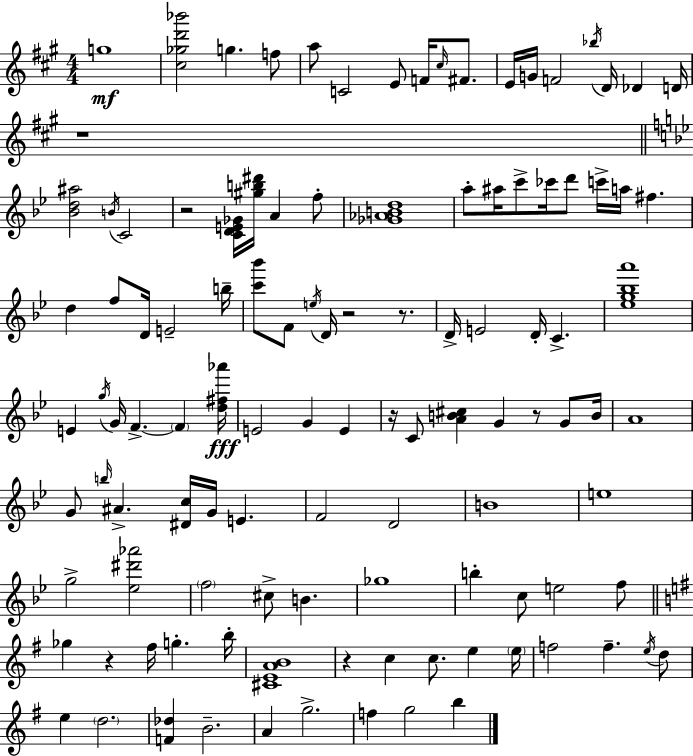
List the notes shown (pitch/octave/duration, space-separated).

G5/w [C#5,Gb5,D6,Bb6]/h G5/q. F5/e A5/e C4/h E4/e F4/s {C#5/s} F#4/e. E4/s G4/s F4/h {Bb5/s} D4/s Db4/q D4/s R/w [Bb4,D5,A#5]/h {B4/s} C4/h R/h [C4,D4,E4,Gb4]/s [G#5,B5,D#6]/s A4/q F5/e [Gb4,Ab4,B4,D5]/w A5/e A#5/s C6/e Cb6/s D6/e C6/s A5/s F#5/q. D5/q F5/e D4/s E4/h B5/s [C6,Bb6]/e F4/e {E5/s} D4/s R/h R/e. D4/s E4/h D4/s C4/q. [Eb5,G5,Bb5,A6]/w E4/q {G5/s} G4/s F4/q. F4/q [D5,F#5,Ab6]/s E4/h G4/q E4/q R/s C4/e [A4,B4,C#5]/q G4/q R/e G4/e B4/s A4/w G4/e {B5/s} A#4/q. [D#4,C5]/s G4/s E4/q. F4/h D4/h B4/w E5/w G5/h [Eb5,D#6,Ab6]/h F5/h C#5/e B4/q. Gb5/w B5/q C5/e E5/h F5/e Gb5/q R/q F#5/s G5/q. B5/s [C#4,E4,A4,B4]/w R/q C5/q C5/e. E5/q E5/s F5/h F5/q. {E5/s} D5/e E5/q D5/h. [F4,Db5]/q B4/h. A4/q G5/h. F5/q G5/h B5/q